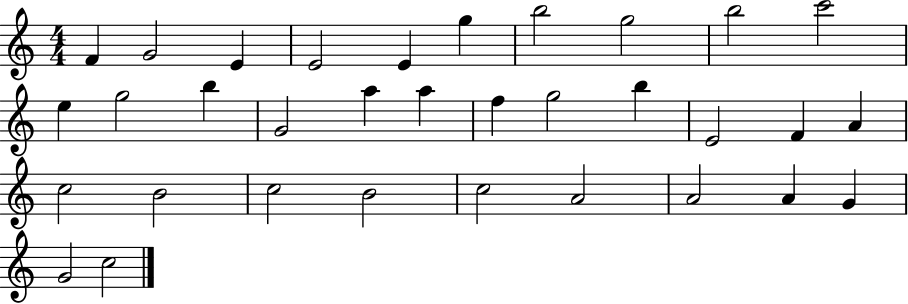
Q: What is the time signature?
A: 4/4